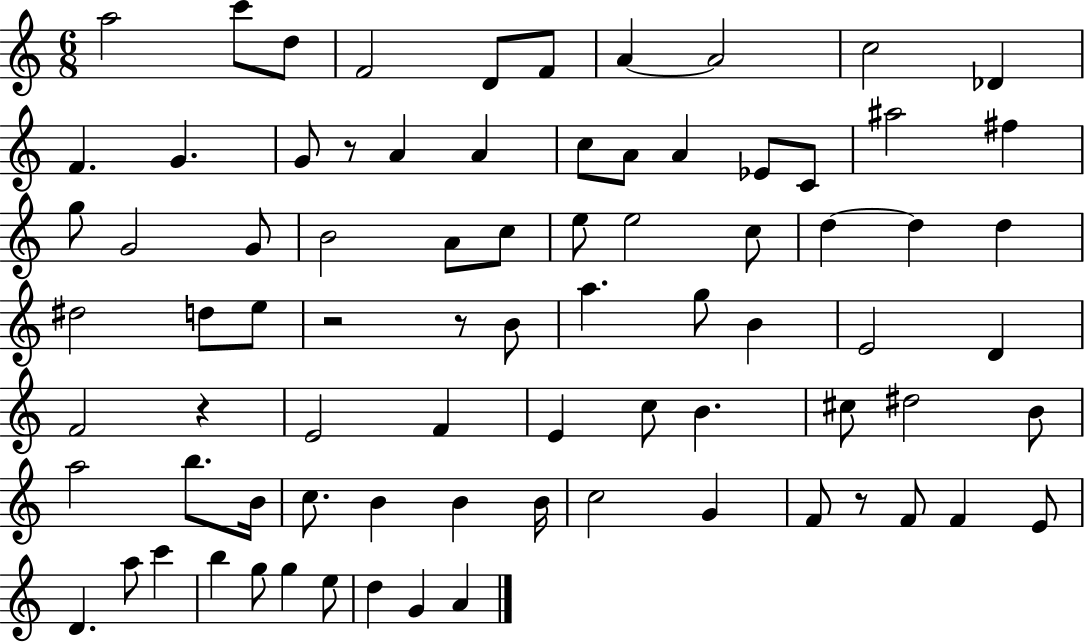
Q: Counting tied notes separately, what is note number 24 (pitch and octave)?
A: G4